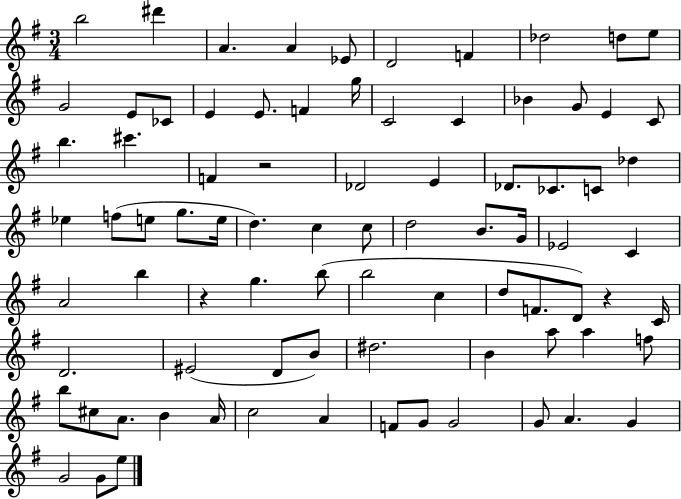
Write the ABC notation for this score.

X:1
T:
M:3/4
L:1/8
K:G
b4 ^d'2 | A3 A2 _E | D4 =F2 | _d4 =d e |
G4 E _C | E2 E3/2 =F2 g/2 | C4 C2 | _B2 G E2 C |
b3 ^c'3 | =F2 z4 | _D4 E2 | _D3/2 _C3/2 =C _d2 |
_e2 (=f =e g3/2 =e/2 | d3) c2 c | d4 B3/2 G/2 | _E4 C2 |
A4 b2 | z2 g3 (b | b4 c2 | d =F3/2 D) z2 C/2 |
D6 | (^E4 D B) | ^d6 | B2 a a2 =f |
b ^c A3/2 B2 A/2 | c4 A2 | =F G G4 | G A3 G2 |
G4 G e |]